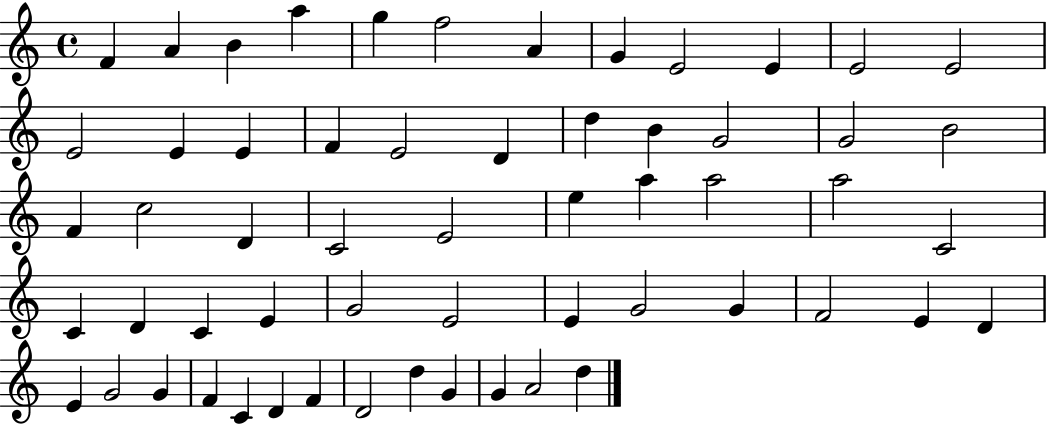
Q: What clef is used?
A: treble